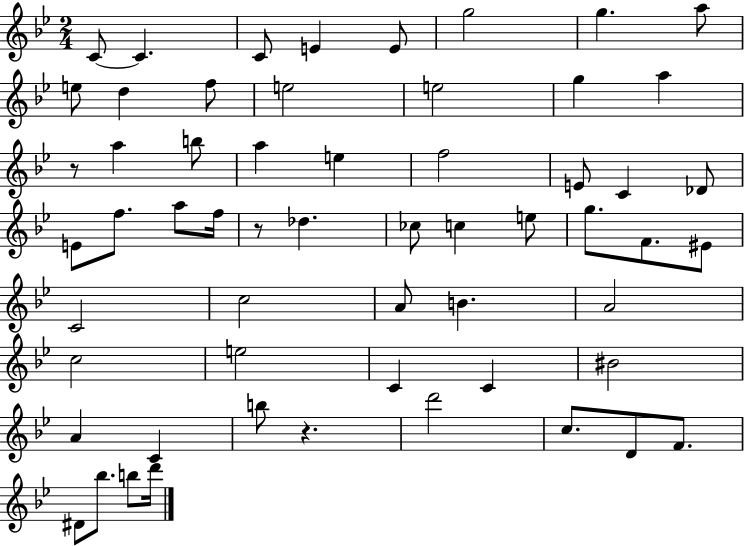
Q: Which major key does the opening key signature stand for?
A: Bb major